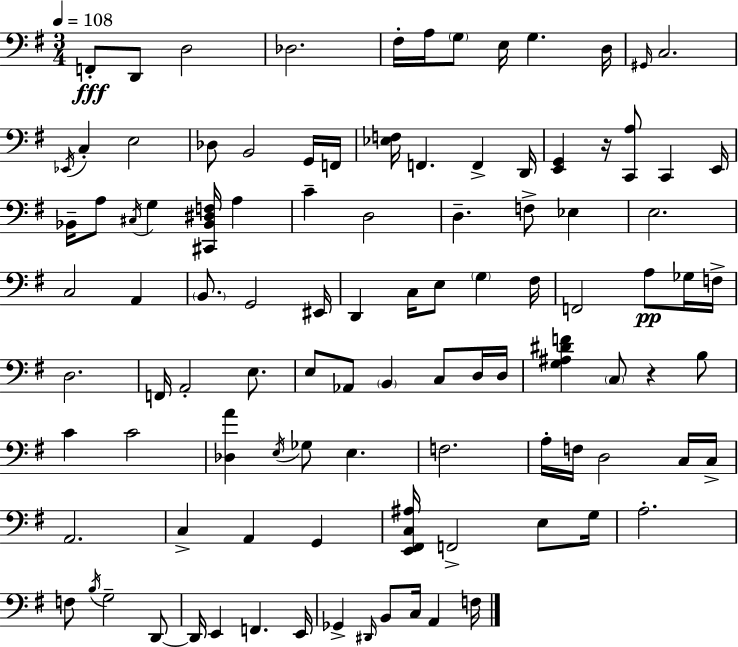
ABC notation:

X:1
T:
M:3/4
L:1/8
Q:1/4=108
K:G clef=bass
!fff!.=F,, D,, D,4 | _D,6 | .F,/2 A,/2 G, E,/2 G,3 D,/2 | {^G,,/2} C,6 |
{/_E,,/2} .C,2 =E,4 | _D, B,,4 G,,/2 =F,,/2 | [_E,=F,]/2 =F,,3 !accent!=F,,2 D,,/2 | [E,,G,,]2 z/2 [C,,A,] C,,2 E,,/2 |
!tenuto!_B,,/2 A, {/^C,/2} G,2 [^C,,_B,,^D,=F,]/2 A,2 | !tenuto!C2 D,4 | !tenuto!D,3 !accent!=F, _E,2 | E,6 |
C,4 A,,2 | B,,3/2 G,,4 ^E,,/2 | D,,2 C,/2 E, G,2 F,/2 | =F,,4 !pp!A, _G,/2 !accent!=F,/2 |
D,6 | =F,,/2 .A,,4 E,3/2 | E, _A,, B,,2 C, D,/2 D,/2 | [G,^A,^D=F]2 C, z2 B, |
C2 C4 | [_D,A]2 {/E,/2} _G, E,3 | =F,6 | .A,/2 =F,/2 D,4 C,/2 !accent!C,/2 |
A,,6 | !accent!C,2 A,,2 G,,2 | [E,,F,,C,^A,]/2 !accent!=F,,4 E, G,/2 | .A,6 |
=F, {/B,/2} !tenuto!G,4 D,,- | D,,/2 E,,2 =F,,3 E,,/2 | !accent!_G,,2 {^D,,/2} B,, C,/2 A,,2 =F,/2 |]